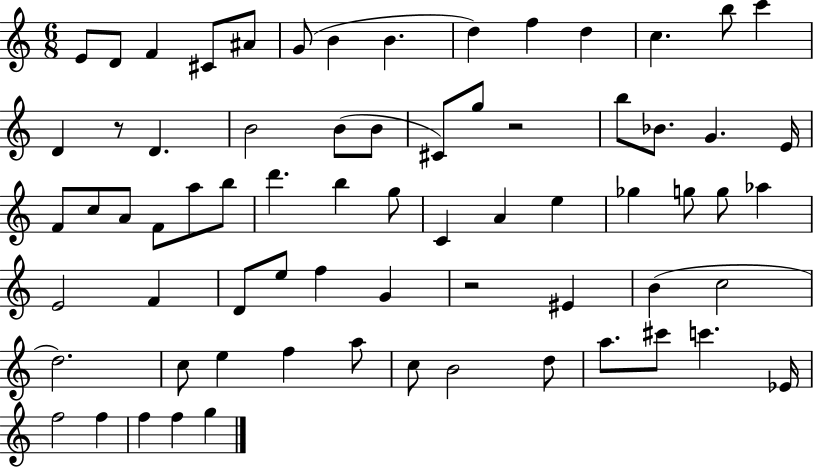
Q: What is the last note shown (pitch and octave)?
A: G5